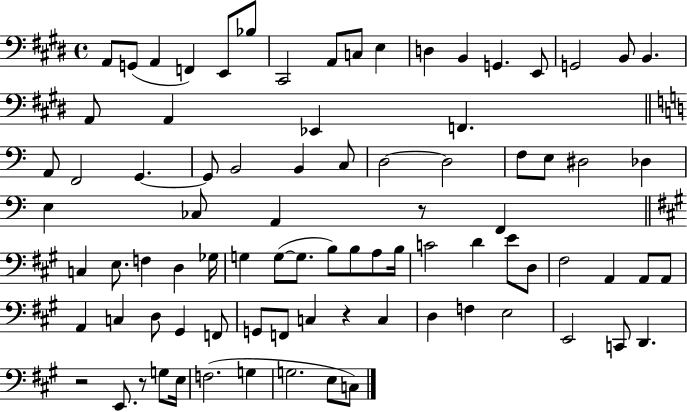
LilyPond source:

{
  \clef bass
  \time 4/4
  \defaultTimeSignature
  \key e \major
  a,8 g,8( a,4 f,4) e,8 bes8 | cis,2 a,8 c8 e4 | d4 b,4 g,4. e,8 | g,2 b,8 b,4. | \break a,8 a,4 ees,4 f,4. | \bar "||" \break \key c \major a,8 f,2 g,4.~ | g,8 b,2 b,4 c8 | d2~ d2 | f8 e8 dis2 des4 | \break e4 ces8 a,4 r8 f,4 | \bar "||" \break \key a \major c4 e8. f4 d4 ges16 | g4 g8~( g8. b8) b8 a8 b16 | c'2 d'4 e'8 d8 | fis2 a,4 a,8 a,8 | \break a,4 c4 d8 gis,4 f,8 | g,8 f,8 c4 r4 c4 | d4 f4 e2 | e,2 c,8 d,4. | \break r2 e,8. r8 g8 e16 | f2.( g4 | g2. e8 c8) | \bar "|."
}